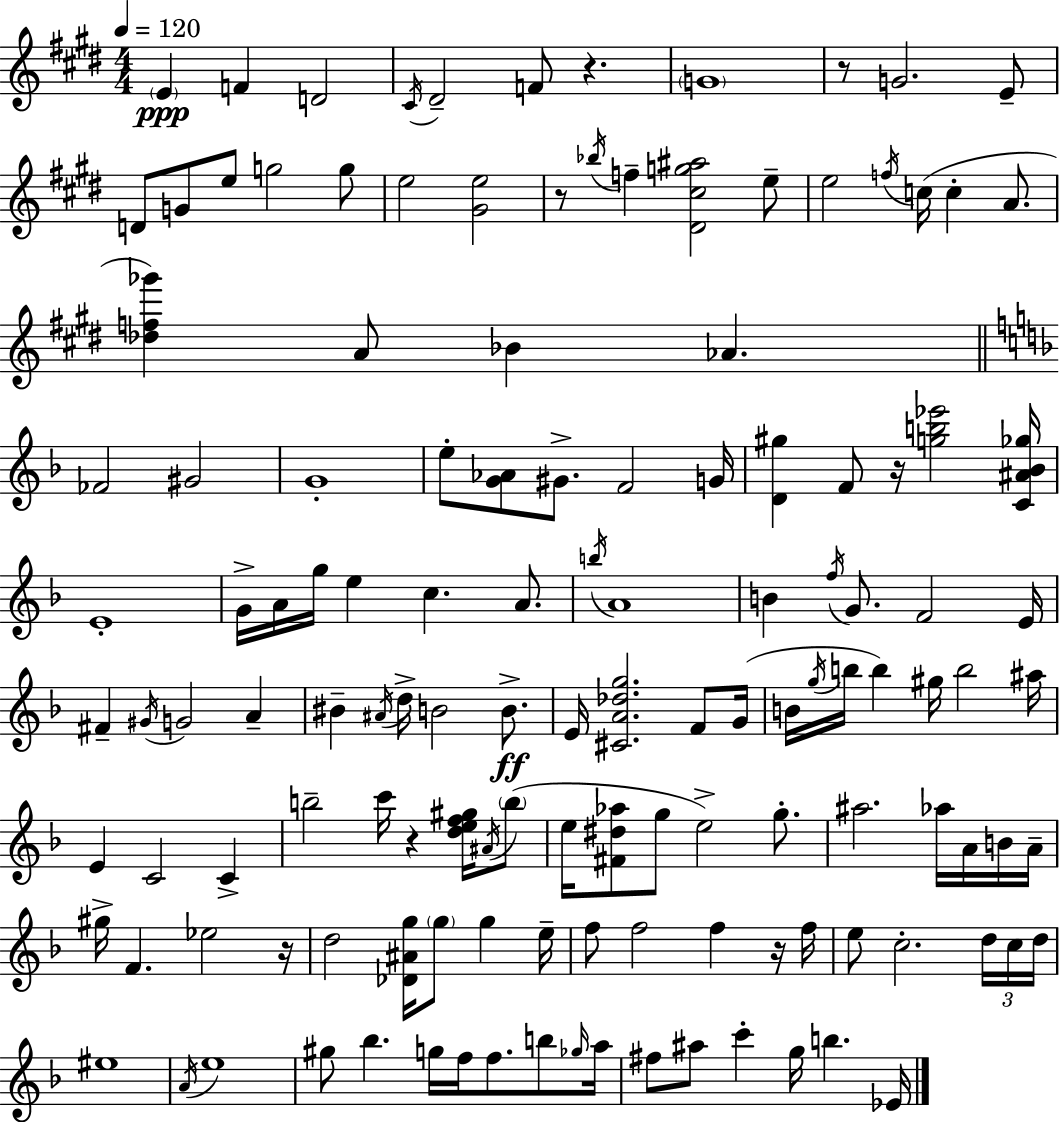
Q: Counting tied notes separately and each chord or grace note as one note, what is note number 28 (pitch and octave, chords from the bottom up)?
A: Bb4